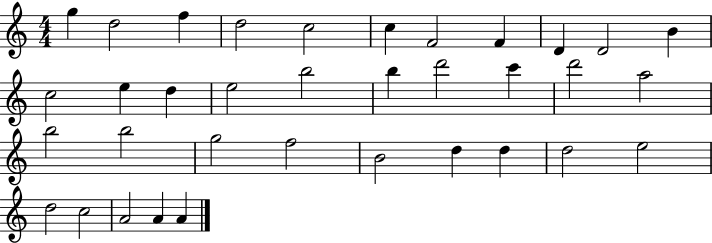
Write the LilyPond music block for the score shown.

{
  \clef treble
  \numericTimeSignature
  \time 4/4
  \key c \major
  g''4 d''2 f''4 | d''2 c''2 | c''4 f'2 f'4 | d'4 d'2 b'4 | \break c''2 e''4 d''4 | e''2 b''2 | b''4 d'''2 c'''4 | d'''2 a''2 | \break b''2 b''2 | g''2 f''2 | b'2 d''4 d''4 | d''2 e''2 | \break d''2 c''2 | a'2 a'4 a'4 | \bar "|."
}